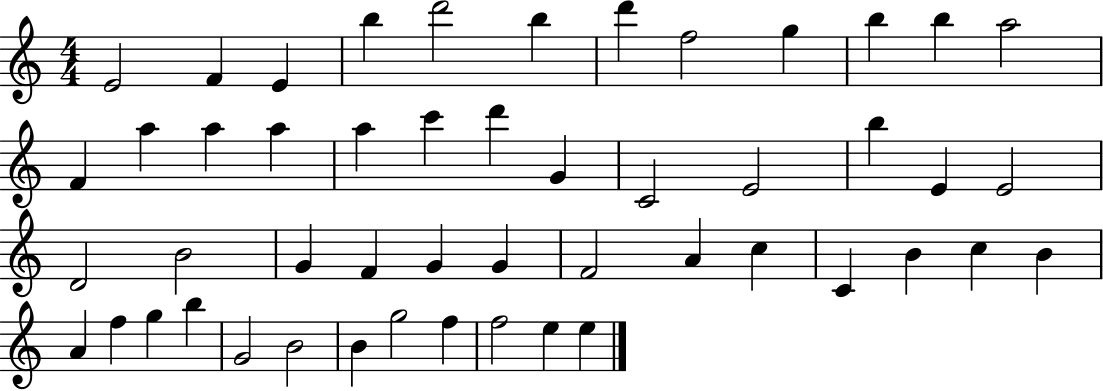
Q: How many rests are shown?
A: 0